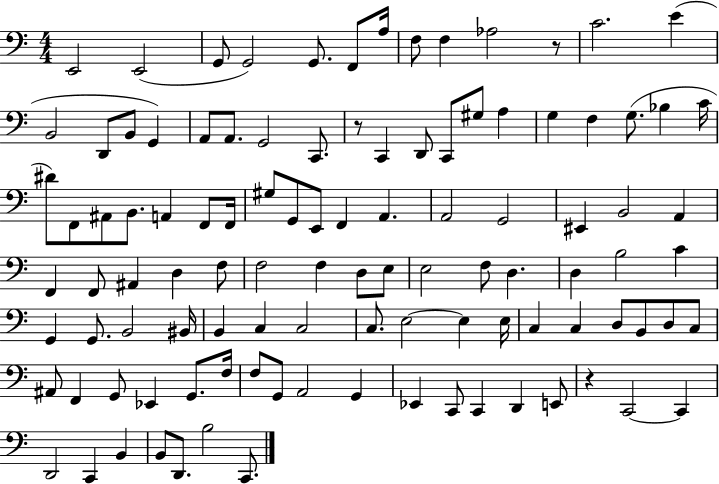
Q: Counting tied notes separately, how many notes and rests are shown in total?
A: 106